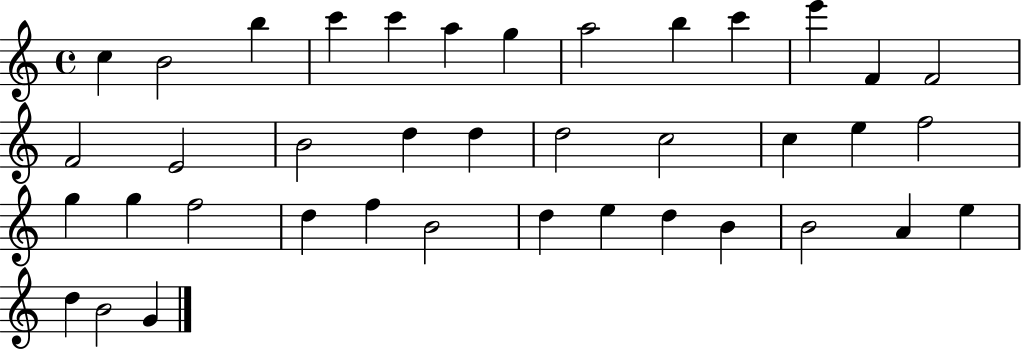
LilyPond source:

{
  \clef treble
  \time 4/4
  \defaultTimeSignature
  \key c \major
  c''4 b'2 b''4 | c'''4 c'''4 a''4 g''4 | a''2 b''4 c'''4 | e'''4 f'4 f'2 | \break f'2 e'2 | b'2 d''4 d''4 | d''2 c''2 | c''4 e''4 f''2 | \break g''4 g''4 f''2 | d''4 f''4 b'2 | d''4 e''4 d''4 b'4 | b'2 a'4 e''4 | \break d''4 b'2 g'4 | \bar "|."
}